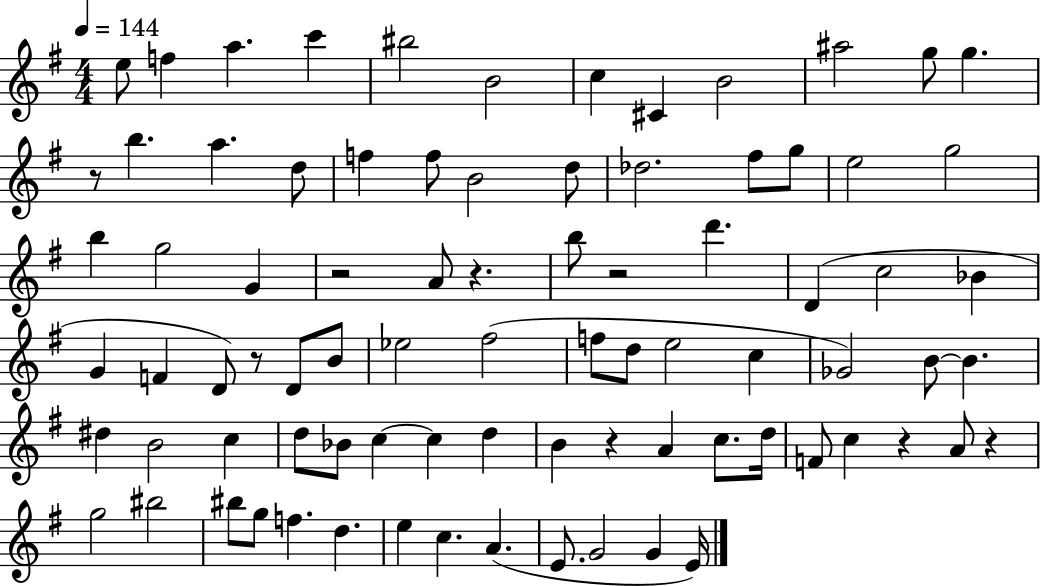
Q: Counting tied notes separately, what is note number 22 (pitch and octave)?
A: G5